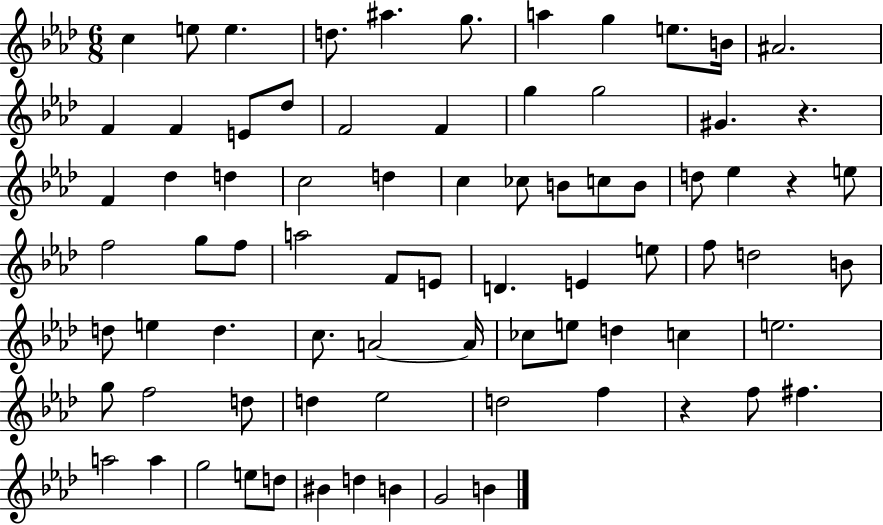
C5/q E5/e E5/q. D5/e. A#5/q. G5/e. A5/q G5/q E5/e. B4/s A#4/h. F4/q F4/q E4/e Db5/e F4/h F4/q G5/q G5/h G#4/q. R/q. F4/q Db5/q D5/q C5/h D5/q C5/q Cb5/e B4/e C5/e B4/e D5/e Eb5/q R/q E5/e F5/h G5/e F5/e A5/h F4/e E4/e D4/q. E4/q E5/e F5/e D5/h B4/e D5/e E5/q D5/q. C5/e. A4/h A4/s Cb5/e E5/e D5/q C5/q E5/h. G5/e F5/h D5/e D5/q Eb5/h D5/h F5/q R/q F5/e F#5/q. A5/h A5/q G5/h E5/e D5/e B#4/q D5/q B4/q G4/h B4/q